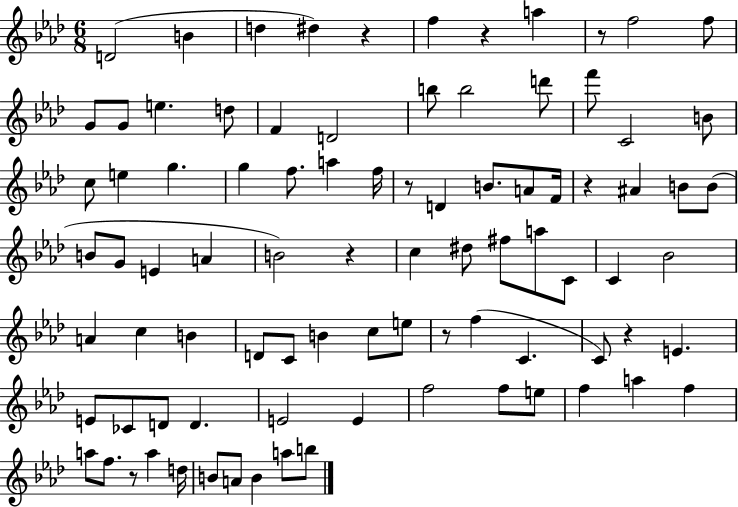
D4/h B4/q D5/q D#5/q R/q F5/q R/q A5/q R/e F5/h F5/e G4/e G4/e E5/q. D5/e F4/q D4/h B5/e B5/h D6/e F6/e C4/h B4/e C5/e E5/q G5/q. G5/q F5/e. A5/q F5/s R/e D4/q B4/e. A4/e F4/s R/q A#4/q B4/e B4/e B4/e G4/e E4/q A4/q B4/h R/q C5/q D#5/e F#5/e A5/e C4/e C4/q Bb4/h A4/q C5/q B4/q D4/e C4/e B4/q C5/e E5/e R/e F5/q C4/q. C4/e R/q E4/q. E4/e Cb4/e D4/e D4/q. E4/h E4/q F5/h F5/e E5/e F5/q A5/q F5/q A5/e F5/e. R/e A5/q D5/s B4/e A4/e B4/q A5/e B5/e